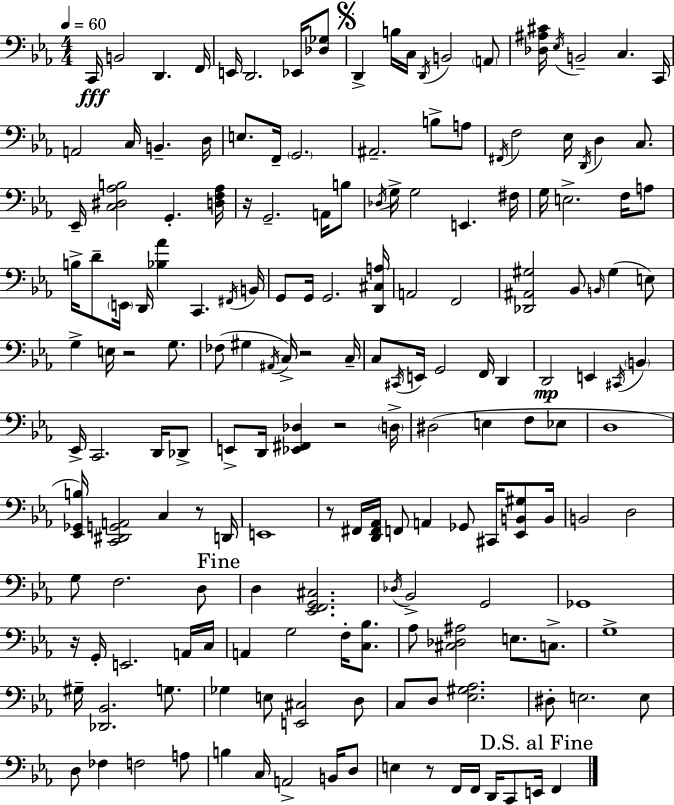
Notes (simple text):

C2/s B2/h D2/q. F2/s E2/s D2/h. Eb2/s [Db3,Gb3]/e D2/q B3/s C3/s {D2/s} B2/h A2/e [Db3,A#3,C#4]/s {Eb3/s} B2/h C3/q. C2/s A2/h C3/s B2/q. D3/s E3/e. F2/s G2/h. A#2/h. B3/e A3/e {F#2/s} F3/h Eb3/s {D2/s} D3/q C3/e. Eb2/s [C3,D#3,Ab3,B3]/h G2/q. [D3,F3,Ab3]/s R/s G2/h. A2/s B3/e {Db3/s} G3/s G3/h E2/q. F#3/s G3/s E3/h. F3/s A3/e B3/s D4/e E2/s D2/s [Bb3,Ab4]/q C2/q. {F#2/s} B2/s G2/e G2/s G2/h. [D2,C#3,A3]/s A2/h F2/h [Db2,A#2,G#3]/h Bb2/e {B2/s} G#3/q E3/e G3/q E3/s R/h G3/e. Fb3/e G#3/q {A#2/s} C3/s R/h C3/s C3/e {C#2/s} E2/s G2/h F2/s D2/q D2/h E2/q {C#2/s} B2/q Eb2/s C2/h. D2/s Db2/e E2/e D2/s [Eb2,F#2,Db3]/q R/h D3/s D#3/h E3/q F3/e Eb3/e D3/w [Eb2,Gb2,B3]/s [C2,D#2,G2,A2]/h C3/q R/e D2/s E2/w R/e F#2/s [D2,F#2,Ab2]/s F2/e A2/q Gb2/e C#2/s [Eb2,B2,G#3]/e B2/s B2/h D3/h G3/e F3/h. D3/e D3/q [Eb2,F2,G2,C#3]/h. {Db3/s} Bb2/h G2/h Gb2/w R/s G2/s E2/h. A2/s C3/s A2/q G3/h F3/s [C3,Bb3]/e. Ab3/e [C#3,Db3,A#3]/h E3/e. C3/e. G3/w G#3/s [Db2,Bb2]/h. G3/e. Gb3/q E3/e [E2,C#3]/h D3/e C3/e D3/e [Eb3,G#3,Ab3]/h. D#3/e E3/h. E3/e D3/e Fb3/q F3/h A3/e B3/q C3/s A2/h B2/s D3/e E3/q R/e F2/s F2/s D2/s C2/e E2/s F2/q